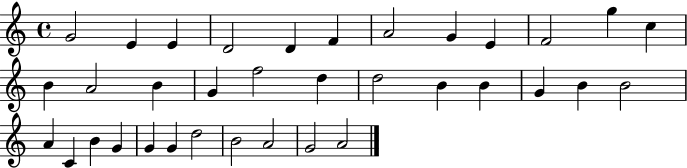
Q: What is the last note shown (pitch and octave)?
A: A4